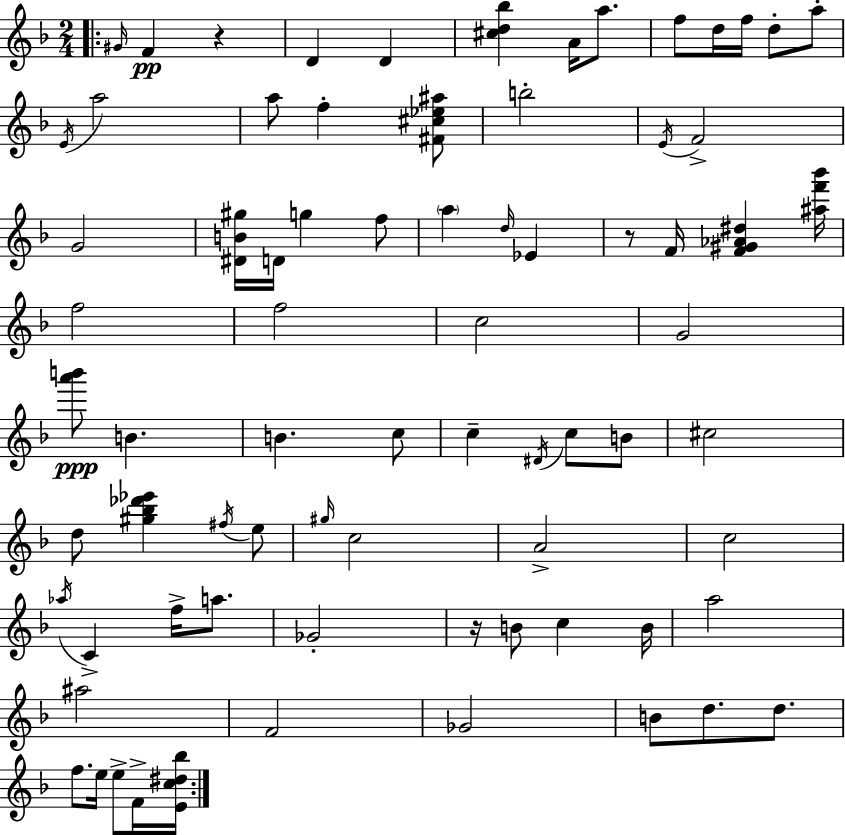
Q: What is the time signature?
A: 2/4